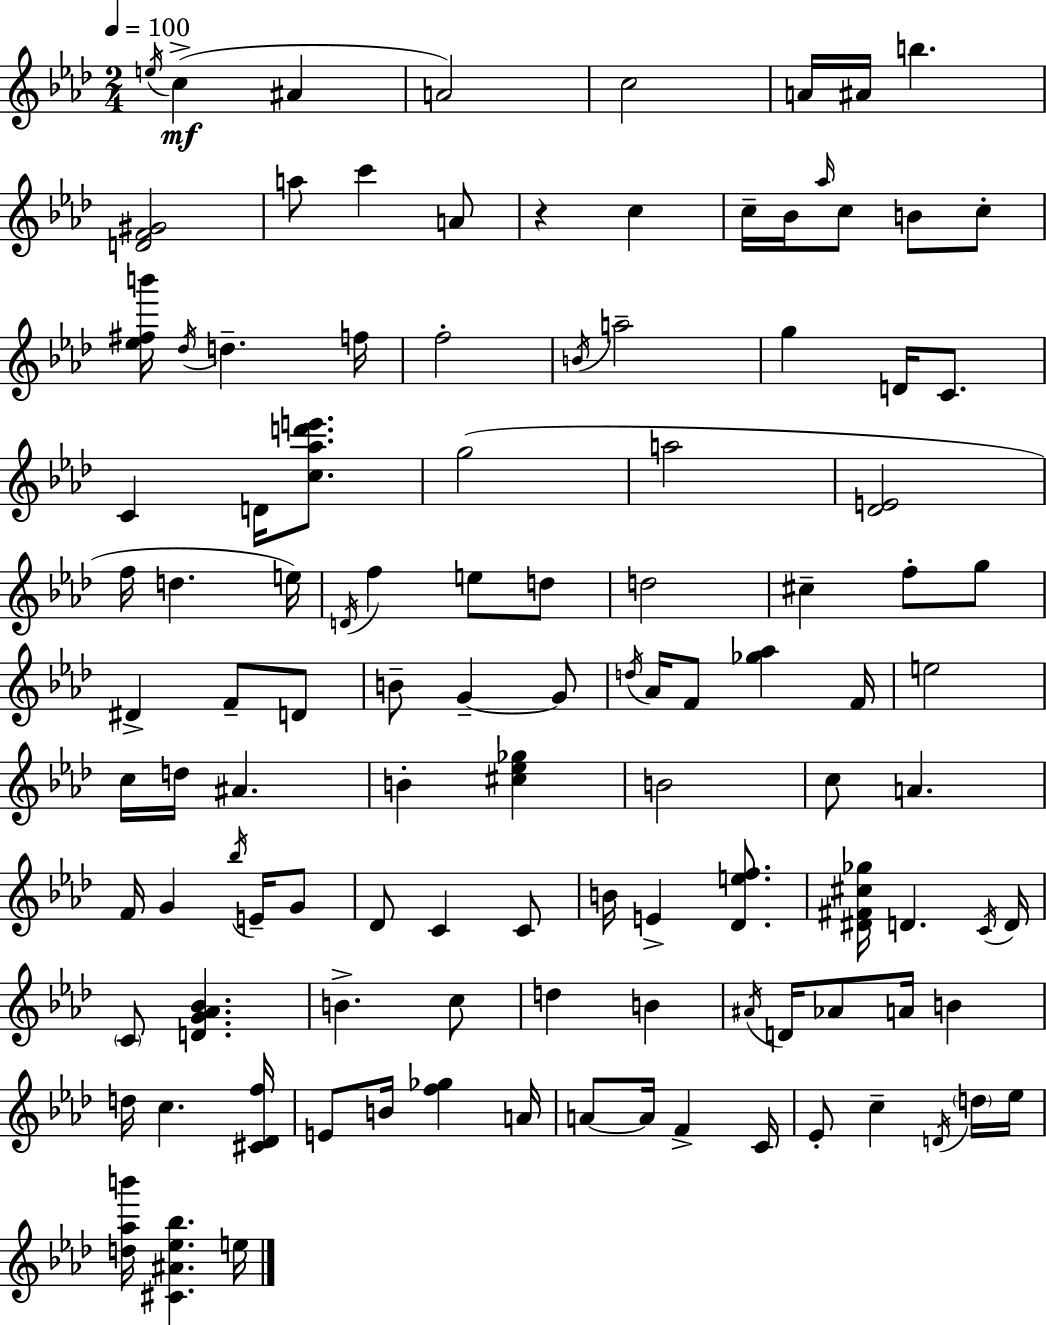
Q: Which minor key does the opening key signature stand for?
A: F minor